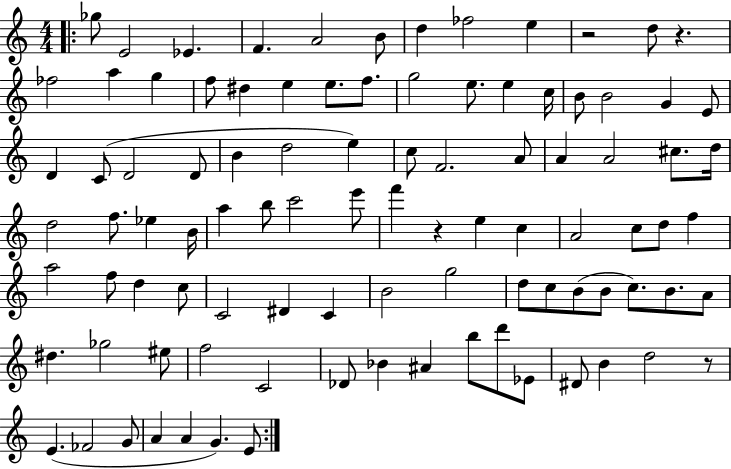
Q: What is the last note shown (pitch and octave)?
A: E4